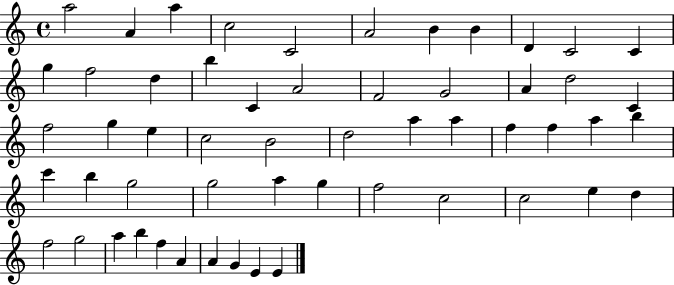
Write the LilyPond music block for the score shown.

{
  \clef treble
  \time 4/4
  \defaultTimeSignature
  \key c \major
  a''2 a'4 a''4 | c''2 c'2 | a'2 b'4 b'4 | d'4 c'2 c'4 | \break g''4 f''2 d''4 | b''4 c'4 a'2 | f'2 g'2 | a'4 d''2 c'4 | \break f''2 g''4 e''4 | c''2 b'2 | d''2 a''4 a''4 | f''4 f''4 a''4 b''4 | \break c'''4 b''4 g''2 | g''2 a''4 g''4 | f''2 c''2 | c''2 e''4 d''4 | \break f''2 g''2 | a''4 b''4 f''4 a'4 | a'4 g'4 e'4 e'4 | \bar "|."
}